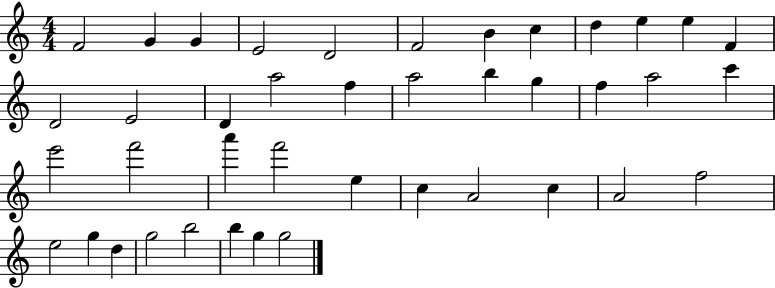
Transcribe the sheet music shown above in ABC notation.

X:1
T:
M:4/4
L:1/8
K:C
F4 G2 G2 | E4 D4 | F4 B2 c2 | d2 e2 e2 F2 |
D4 E4 | D2 a4 f2 | a4 b2 g2 | f2 a4 c'2 |
e'4 f'4 | a'2 f'4 e2 | c2 A4 c2 | A4 f4 |
e4 g2 d2 | g4 b4 | b2 g2 g4 |]